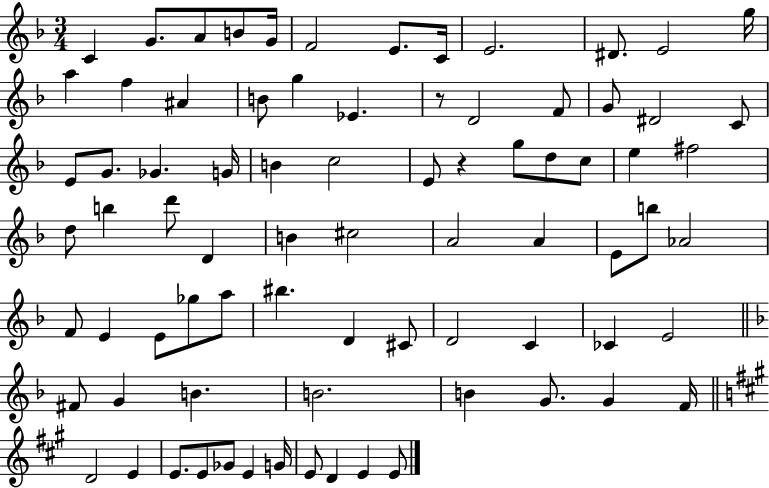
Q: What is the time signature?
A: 3/4